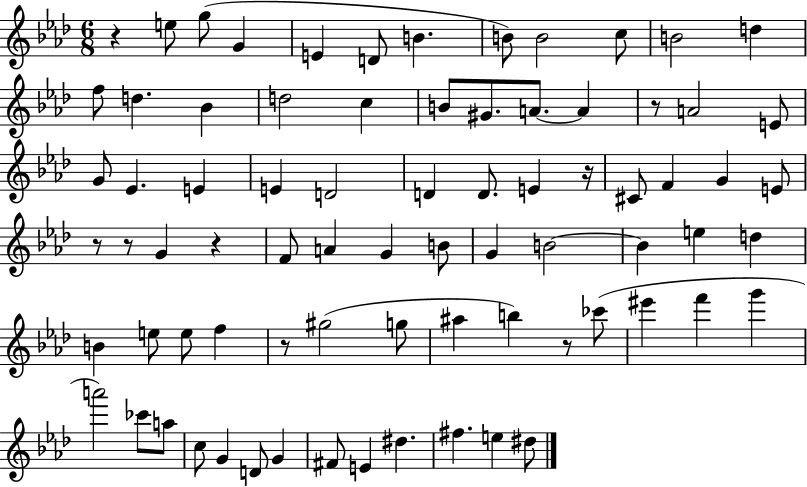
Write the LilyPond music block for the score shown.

{
  \clef treble
  \numericTimeSignature
  \time 6/8
  \key aes \major
  r4 e''8 g''8( g'4 | e'4 d'8 b'4. | b'8) b'2 c''8 | b'2 d''4 | \break f''8 d''4. bes'4 | d''2 c''4 | b'8 gis'8. a'8.~ a'4 | r8 a'2 e'8 | \break g'8 ees'4. e'4 | e'4 d'2 | d'4 d'8. e'4 r16 | cis'8 f'4 g'4 e'8 | \break r8 r8 g'4 r4 | f'8 a'4 g'4 b'8 | g'4 b'2~ | b'4 e''4 d''4 | \break b'4 e''8 e''8 f''4 | r8 gis''2( g''8 | ais''4 b''4) r8 ces'''8( | eis'''4 f'''4 g'''4 | \break a'''2) ces'''8 a''8 | c''8 g'4 d'8 g'4 | fis'8 e'4 dis''4. | fis''4. e''4 dis''8 | \break \bar "|."
}